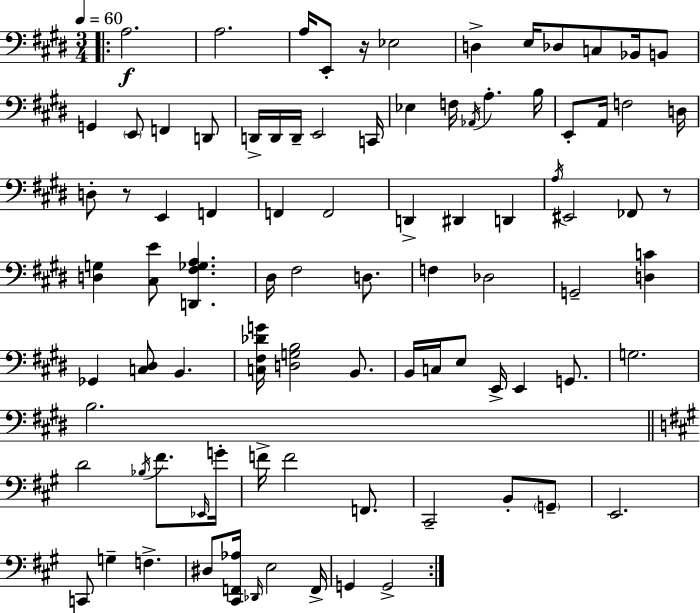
X:1
T:
M:3/4
L:1/8
Q:1/4=60
K:E clef=bass
|: !f!A,6 | A,6 | A,/2 .E,, z/2 _E,4 | !accent!=D,2 E,/2 _D, =C, _B,,/2 =B,, |
=G,,2 E,, =F,,2 =D,, | !accent!=D,,/2 =D,,/2 !tenuto!=D,,/2 E,,4 =C,,/2 | _E,2 =F,/2 {/_A,,/2} .=A,3 B,/2 | .E,, A,,/2 =F,4 =D,/2 |
.=D, z E,,2 =F,,2 | =F,,2 =F,,4 | !accent!=D,,2 ^D,,2 =D,,2 | {/A,/2} ^E,,4 _F,, z |
[=D,=G,]2 [C,E] [=D,,F,_G,A,]3 | D,/2 F,4 =D,3/2 | =F,2 _D,4 | !tenuto!=G,,4 [=D,=C]2 |
_G,,2 [=C,D,] B,,3 | [=C,F,_D=G]/2 [=D,=G,B,]4 B,,3/2 | B,,/2 =C,/2 E, !accent!E,,/2 E,,2 =G,,3/2 | =G,6 |
B,6 ||
K:A clef=bass
D4 {/_B,/2} F3/2 {_E,,/2} .=G/2 | !accent!=F/2 =F4 =F,,3/2 | !tenuto!C,,4 .B,, !tenuto!=G,, | E,,6 |
=C,, !tenuto!=G,2 !accent!=F,3 | ^D, [C,,=F,,_A,]/2 {_D,,/2} E,4 !accent!=F,,/2 | =G,,2 !accent!=G,,4 :|